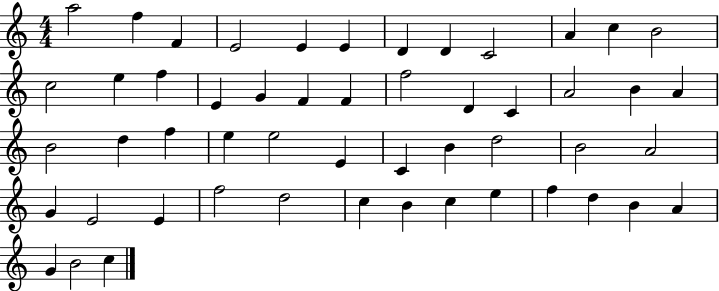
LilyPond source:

{
  \clef treble
  \numericTimeSignature
  \time 4/4
  \key c \major
  a''2 f''4 f'4 | e'2 e'4 e'4 | d'4 d'4 c'2 | a'4 c''4 b'2 | \break c''2 e''4 f''4 | e'4 g'4 f'4 f'4 | f''2 d'4 c'4 | a'2 b'4 a'4 | \break b'2 d''4 f''4 | e''4 e''2 e'4 | c'4 b'4 d''2 | b'2 a'2 | \break g'4 e'2 e'4 | f''2 d''2 | c''4 b'4 c''4 e''4 | f''4 d''4 b'4 a'4 | \break g'4 b'2 c''4 | \bar "|."
}